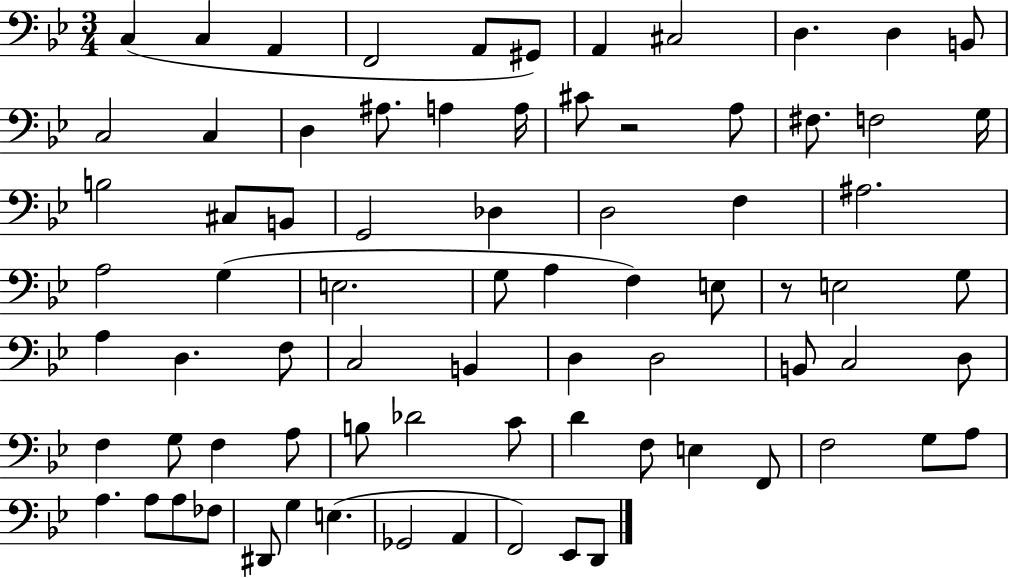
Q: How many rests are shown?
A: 2